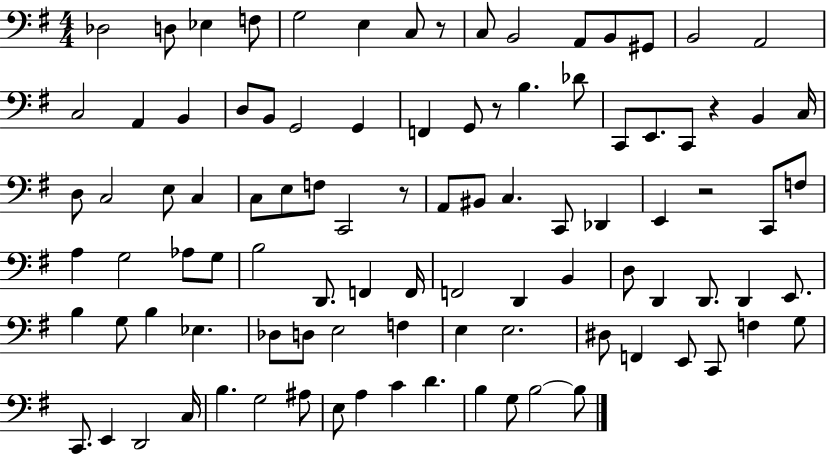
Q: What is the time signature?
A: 4/4